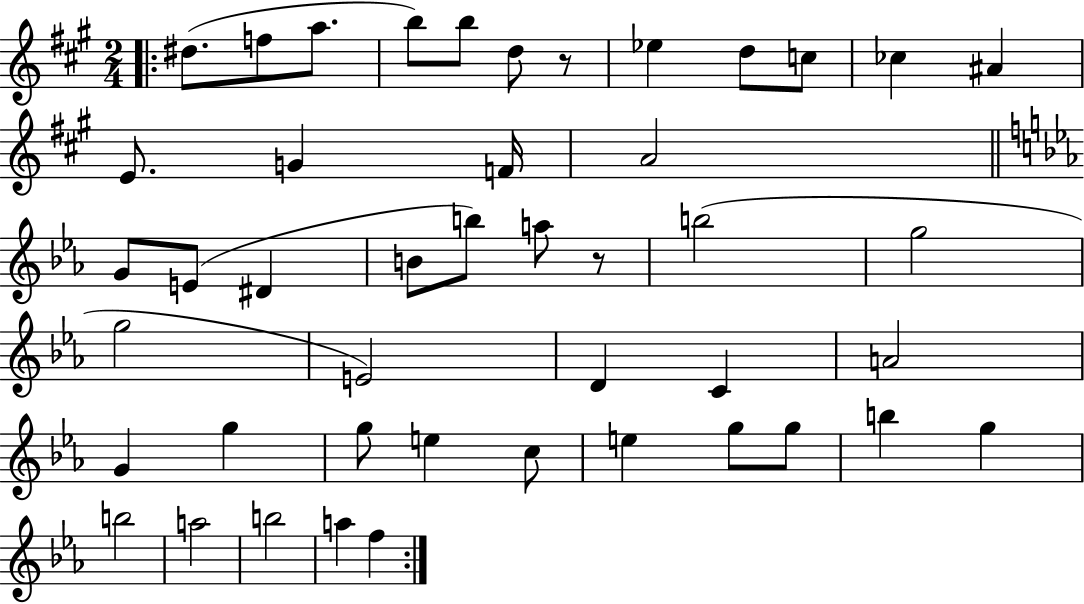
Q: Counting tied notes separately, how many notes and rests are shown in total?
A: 45